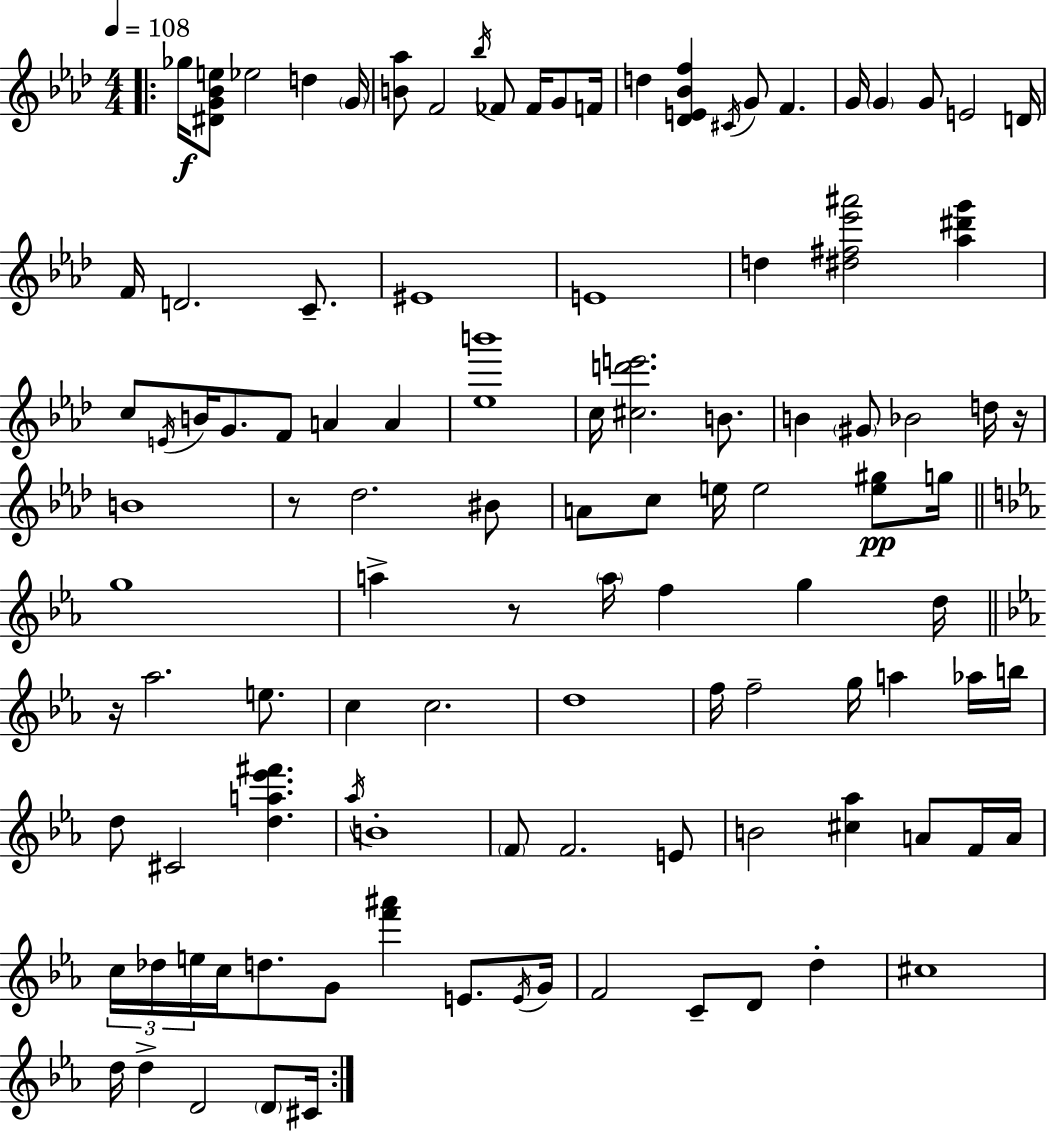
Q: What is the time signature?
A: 4/4